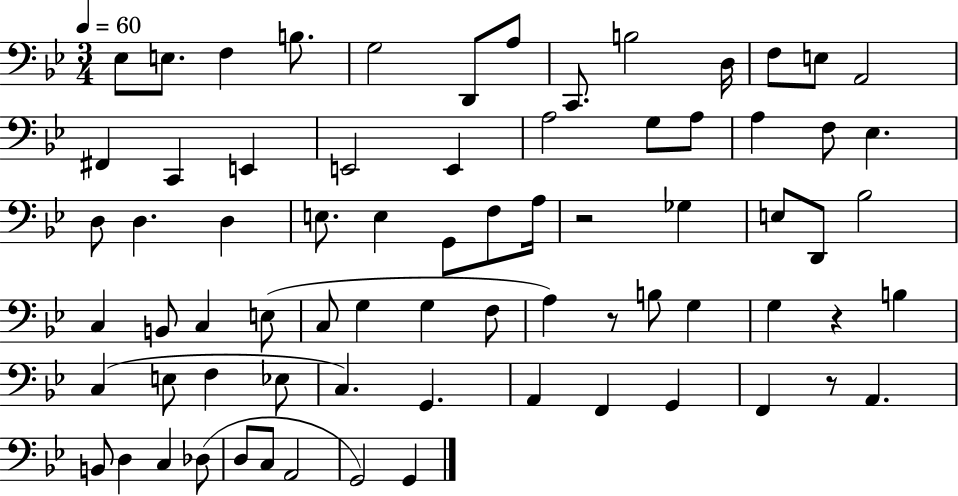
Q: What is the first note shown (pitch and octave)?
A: Eb3